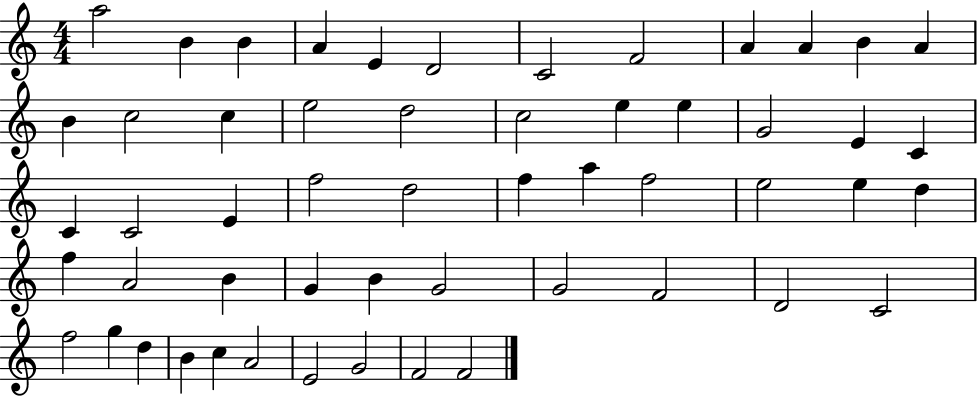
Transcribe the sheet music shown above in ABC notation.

X:1
T:
M:4/4
L:1/8
K:C
a4 B2 B2 | A2 E2 D4 | C4 F4 | A2 A2 B2 A2 |
B2 c4 c2 | e4 d4 | c4 e2 e2 | G4 E2 C2 |
C2 C4 E2 | f4 d4 | f2 a2 f4 | e4 e2 d2 |
f2 A4 B2 | G2 B2 G4 | G4 F4 | D4 C4 |
f4 g2 d2 | B2 c2 A4 | E4 G4 | F4 F4 |]